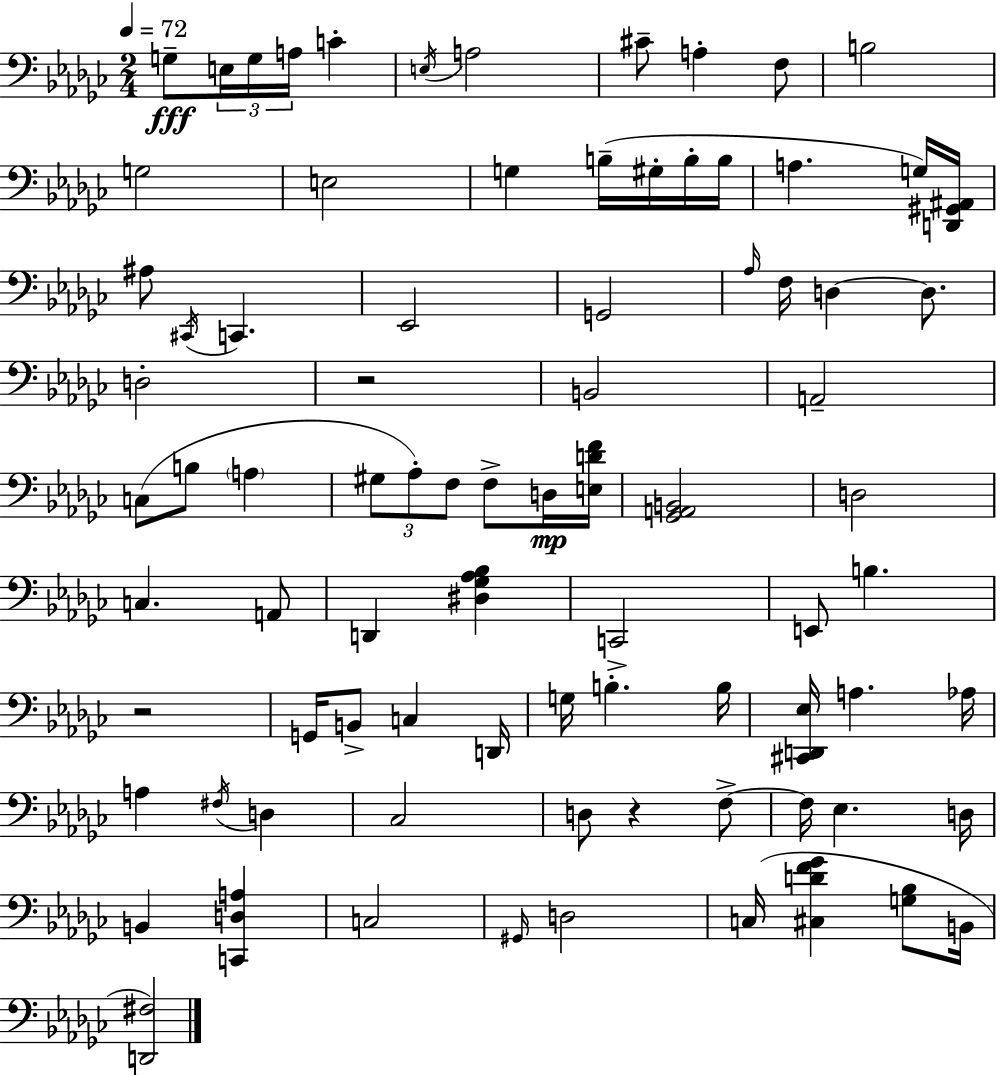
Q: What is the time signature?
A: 2/4